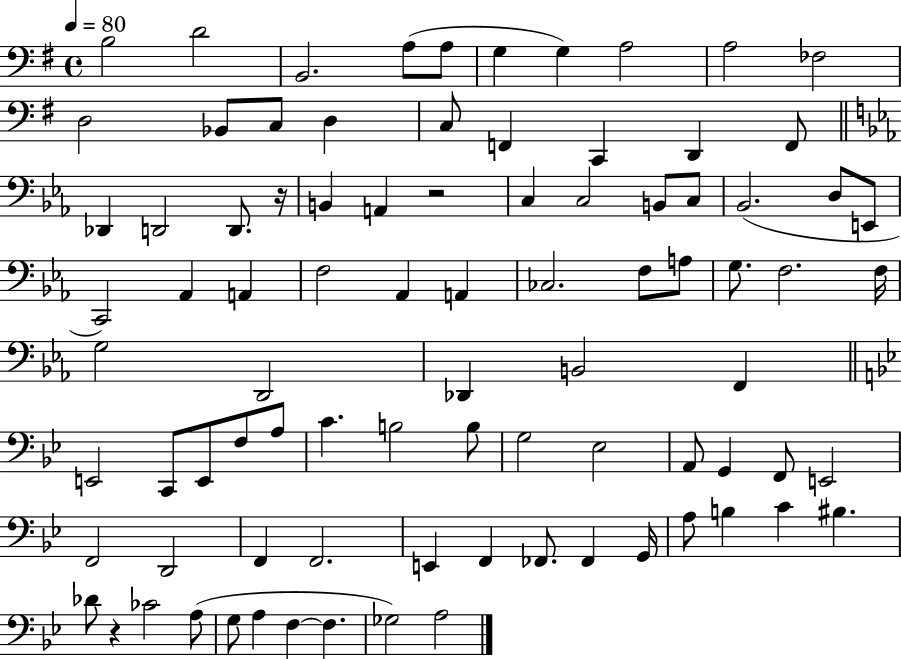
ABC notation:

X:1
T:
M:C
L:1/8
Q:1/4=80
K:G clef=bass
B,4 D4 | B,,6 (A, A, | G,2 G,2) A,4 | A,4 _F,4 |
D,4 _B,, C, D,2 | C, =F,,2 C,,2 D,,2 =F,, ||
K:Cm clef=bass
_D,,2 =D,,4 =D,,3/2 z/2 | =B,,2 =A,,2 z4 | C,2 C,4 =B,, C, | (B,,6 D, =E,, |
C,,4) A,,2 =A,,2 | F,4 A,,2 =A,,2 | _C,6 F, =A, | G,3/2 F,6 F,/2 |
G,4 D,,4 | _D,,2 =B,,4 F,,2 ||
K:Bb clef=bass
=E,,4 C,, =E,, F, A, | C3 =B,4 =B, | G,4 E,4 | A,, G,,2 F,, =E,,4 |
F,,4 D,,4 | F,,2 F,,6 | =E,,2 F,,2 _F,,3/2 _F,,2 G,,/2 | A, =B,2 C2 ^B,3 |
_D z2 _C4 (A, | G, A,2 F,2- F,3 | _G,4) A,4 |]